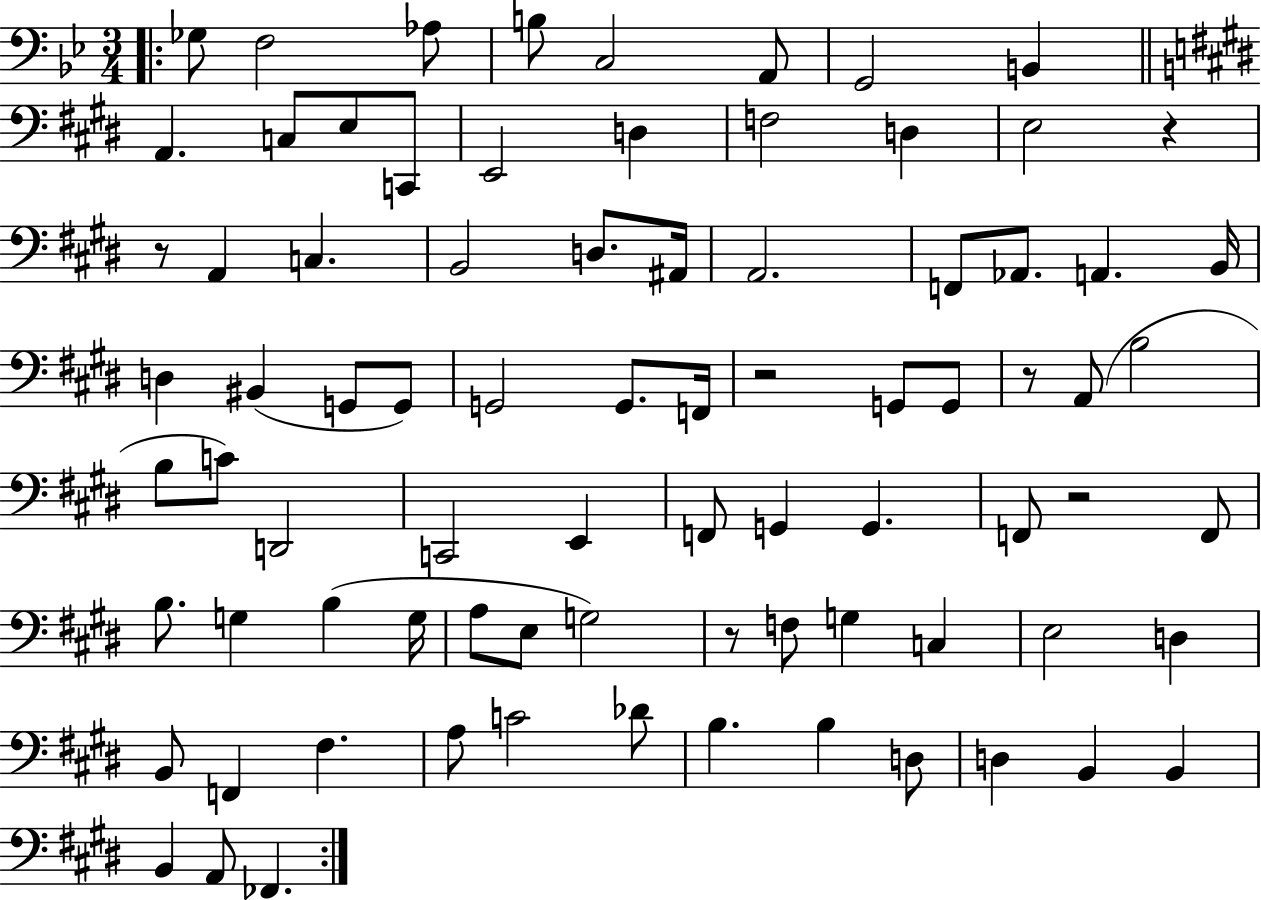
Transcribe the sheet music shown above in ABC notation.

X:1
T:
M:3/4
L:1/8
K:Bb clef=bass
|: _G, F,4 _A, | =B, C,4 A,, | G,,4 =B,,2 ||
K:E clef=bass
A,,3 =C, E, =C,, | E,,4 =D,2 | =F,4 =D,2 | E,4 z2 |
z A,,2 =C,3 | B,,4 =D,3/2 ^A,,/2 | A,,6 | =F,, _A,,3/2 =A,,3 B,,/2 |
=D,2 (^B,,2 =G,, =G,,) | =G,,4 =G,,3/2 =F,,/2 | z4 =G,, =G,, | z (A,, B,4 |
B, =C) =D,,4 | =C,,4 E,,2 | =F,, =G,,2 =G,,3 | =F,, z4 =F,, |
B,3/2 =G,2 (B,2 =G,/2 | A, E, =G,4) | z =F, =G,2 =C,2 | E,4 =D,2 |
B,, =F,,2 ^F,3 | A, =C4 _D | B,3 B,2 =D, | =D,2 B,,2 B,,2 |
B,,2 A,, _F,,3 :|